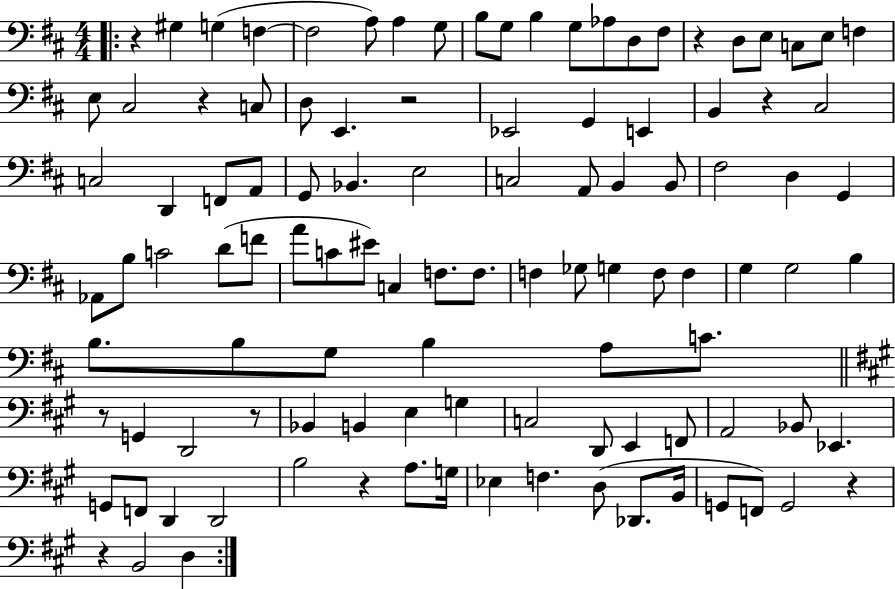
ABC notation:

X:1
T:
M:4/4
L:1/8
K:D clef=bass
|: z2 ^G,2 (=G,2 =F,2- | =F,4 A,) A,2 G, | B, G, B,2 G, _A, D, F, | z2 D, E, =C, E, =F,2 |
E, C,4 z2 =C, | D, E,,3 z4 | _E,,4 G,,2 =E,,2 | B,,2 z2 C,4 |
=C,4 D,,2 =F,, A,, | G,, _B,,3 E,4 | =C,4 A,, B,,2 B,, | F,4 D,2 G,,2 |
_A,, B, =C4 (D =F | A =C ^E) =C,2 =F,3/2 =F,3/2 | =F,2 _G, =G,2 =F, =F,2 | G,2 G,4 B,2 |
B,3/2 B, G, B,2 A, =C3/2 ||
K:A clef=bass
z =G,,2 D,,4 z | _B,,2 =B,,2 E,2 =G,2 | =C,4 D,, E,,2 =F,, | A,,4 _B,, _E,,3 |
=G,, =F,, D,,2 D,,4 | B,4 z2 A,3/2 =G,/2 | _E,2 =F,3 (D, _D,,3/2 B,,/2 | =G,, =F,,) =G,,4 z2 |
z2 B,,4 D,2 :|